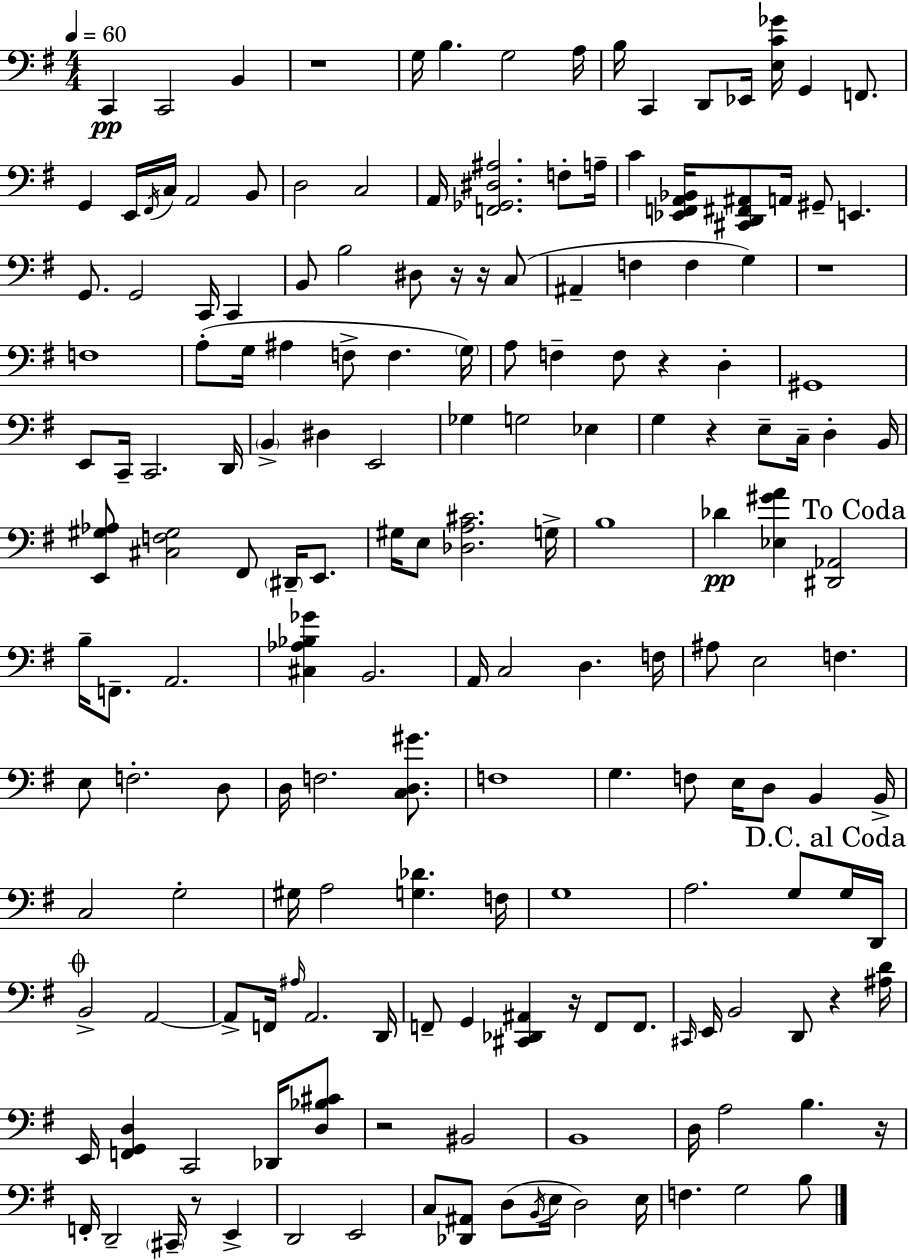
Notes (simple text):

C2/q C2/h B2/q R/w G3/s B3/q. G3/h A3/s B3/s C2/q D2/e Eb2/s [E3,C4,Gb4]/s G2/q F2/e. G2/q E2/s {F#2/s} C3/s A2/h B2/e D3/h C3/h A2/s [F2,Gb2,D#3,A#3]/h. F3/e A3/s C4/q [Eb2,F2,A2,Bb2]/s [C#2,D2,F#2,A#2]/e A2/s G#2/e E2/q. G2/e. G2/h C2/s C2/q B2/e B3/h D#3/e R/s R/s C3/e A#2/q F3/q F3/q G3/q R/w F3/w A3/e G3/s A#3/q F3/e F3/q. G3/s A3/e F3/q F3/e R/q D3/q G#2/w E2/e C2/s C2/h. D2/s B2/q D#3/q E2/h Gb3/q G3/h Eb3/q G3/q R/q E3/e C3/s D3/q B2/s [E2,G#3,Ab3]/e [C#3,F3,G#3]/h F#2/e D#2/s E2/e. G#3/s E3/e [Db3,A3,C#4]/h. G3/s B3/w Db4/q [Eb3,G#4,A4]/q [D#2,Ab2]/h B3/s F2/e. A2/h. [C#3,Ab3,Bb3,Gb4]/q B2/h. A2/s C3/h D3/q. F3/s A#3/e E3/h F3/q. E3/e F3/h. D3/e D3/s F3/h. [C3,D3,G#4]/e. F3/w G3/q. F3/e E3/s D3/e B2/q B2/s C3/h G3/h G#3/s A3/h [G3,Db4]/q. F3/s G3/w A3/h. G3/e G3/s D2/s B2/h A2/h A2/e F2/s {A#3/s} A2/h. D2/s F2/e G2/q [C#2,Db2,A#2]/q R/s F2/e F2/e. {C#2/s} E2/s B2/h D2/e R/q [A#3,D4]/s E2/s [F2,G2,D3]/q C2/h Db2/s [D3,Bb3,C#4]/e R/h B#2/h B2/w D3/s A3/h B3/q. R/s F2/s D2/h C#2/s R/e E2/q D2/h E2/h C3/e [Db2,A#2]/e D3/e {B2/s} E3/s D3/h E3/s F3/q. G3/h B3/e